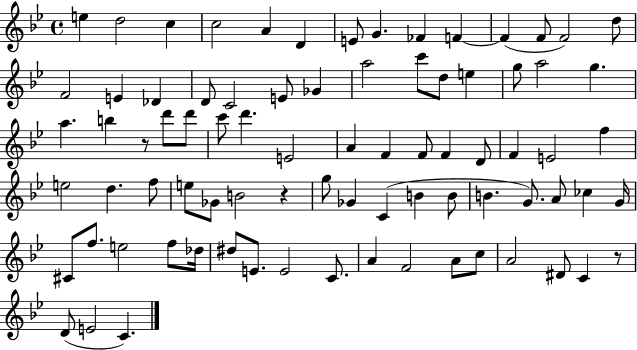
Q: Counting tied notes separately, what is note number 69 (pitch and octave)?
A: A4